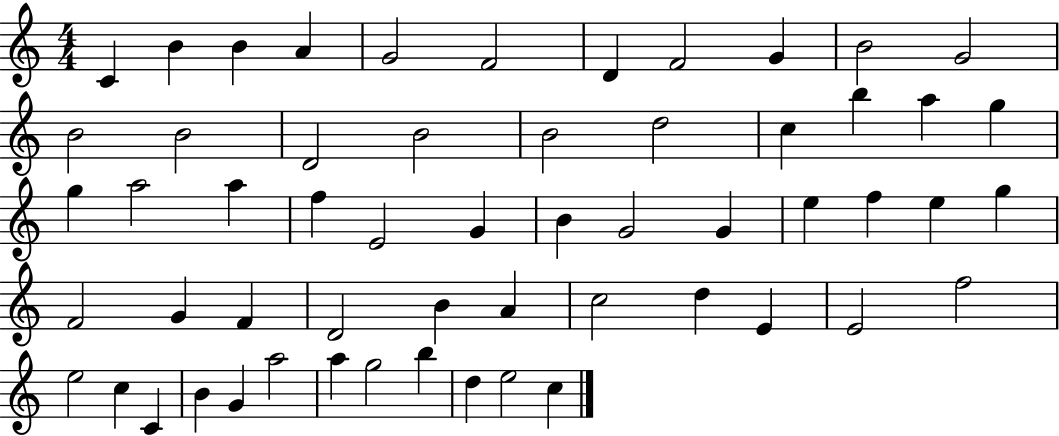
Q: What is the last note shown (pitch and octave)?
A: C5